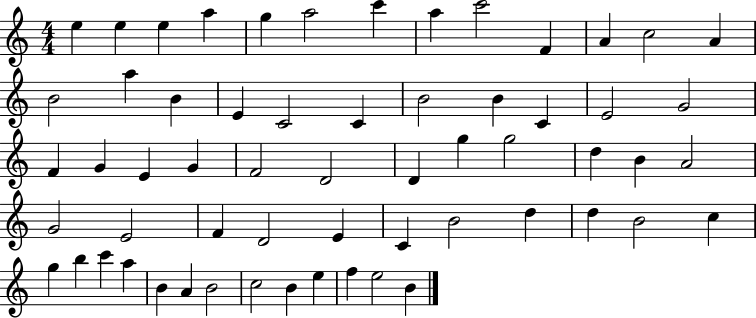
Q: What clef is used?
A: treble